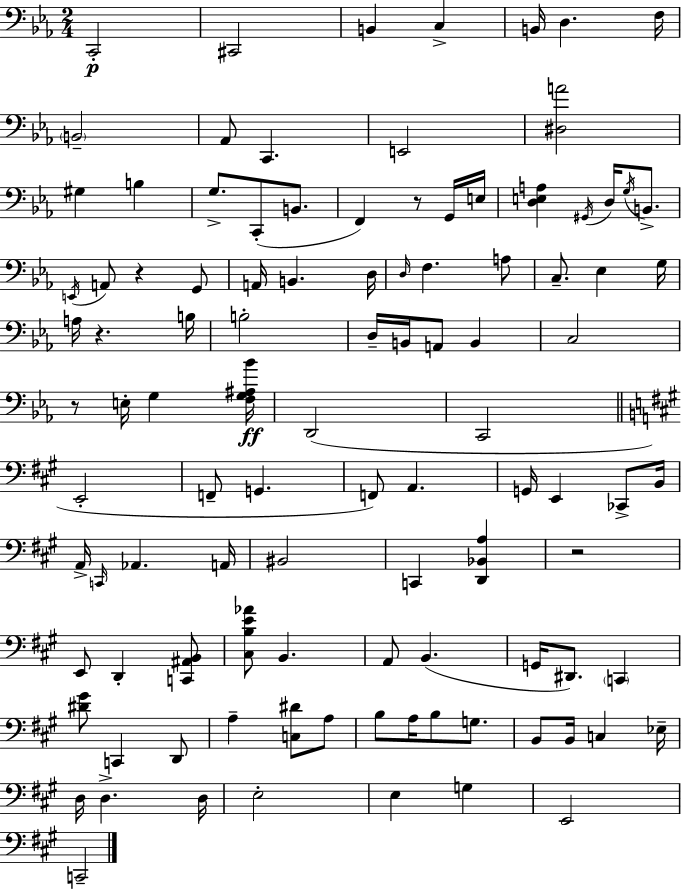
C2/h C#2/h B2/q C3/q B2/s D3/q. F3/s B2/h Ab2/e C2/q. E2/h [D#3,A4]/h G#3/q B3/q G3/e. C2/e B2/e. F2/q R/e G2/s E3/s [D3,E3,A3]/q {G#2/s} D3/s {G3/s} B2/e. {E2/s} A2/e R/q G2/e A2/s B2/q. D3/s {D3/s} F3/q. A3/e C3/e. Eb3/q G3/s A3/s R/q. B3/s B3/h D3/s B2/s A2/e B2/q C3/h R/e E3/s G3/q [F3,G3,A#3,Bb4]/s D2/h C2/h E2/h F2/e G2/q. F2/e A2/q. G2/s E2/q Cb2/e B2/s A2/s {C2/s} Ab2/q. A2/s B#2/h C2/q [D2,Bb2,A3]/q R/h E2/e D2/q [C2,A#2,B2]/e [C#3,B3,E4,Ab4]/e B2/q. A2/e B2/q. G2/s D#2/e. C2/q [D#4,G#4]/e C2/q D2/e A3/q [C3,D#4]/e A3/e B3/e A3/s B3/e G3/e. B2/e B2/s C3/q Eb3/s D3/s D3/q. D3/s E3/h E3/q G3/q E2/h C2/h